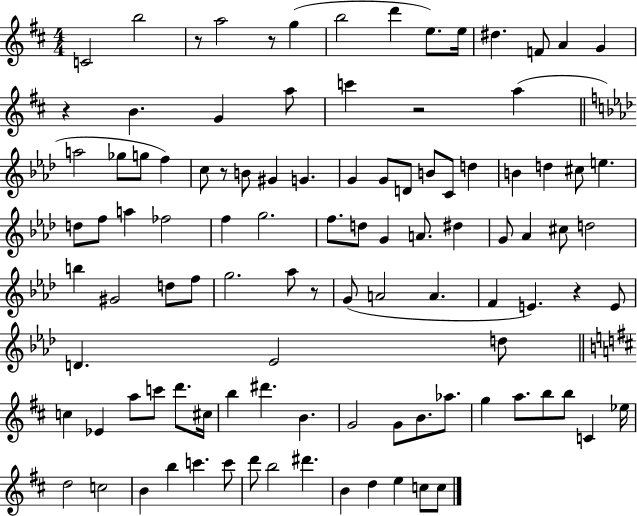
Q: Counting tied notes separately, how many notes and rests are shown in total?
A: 105